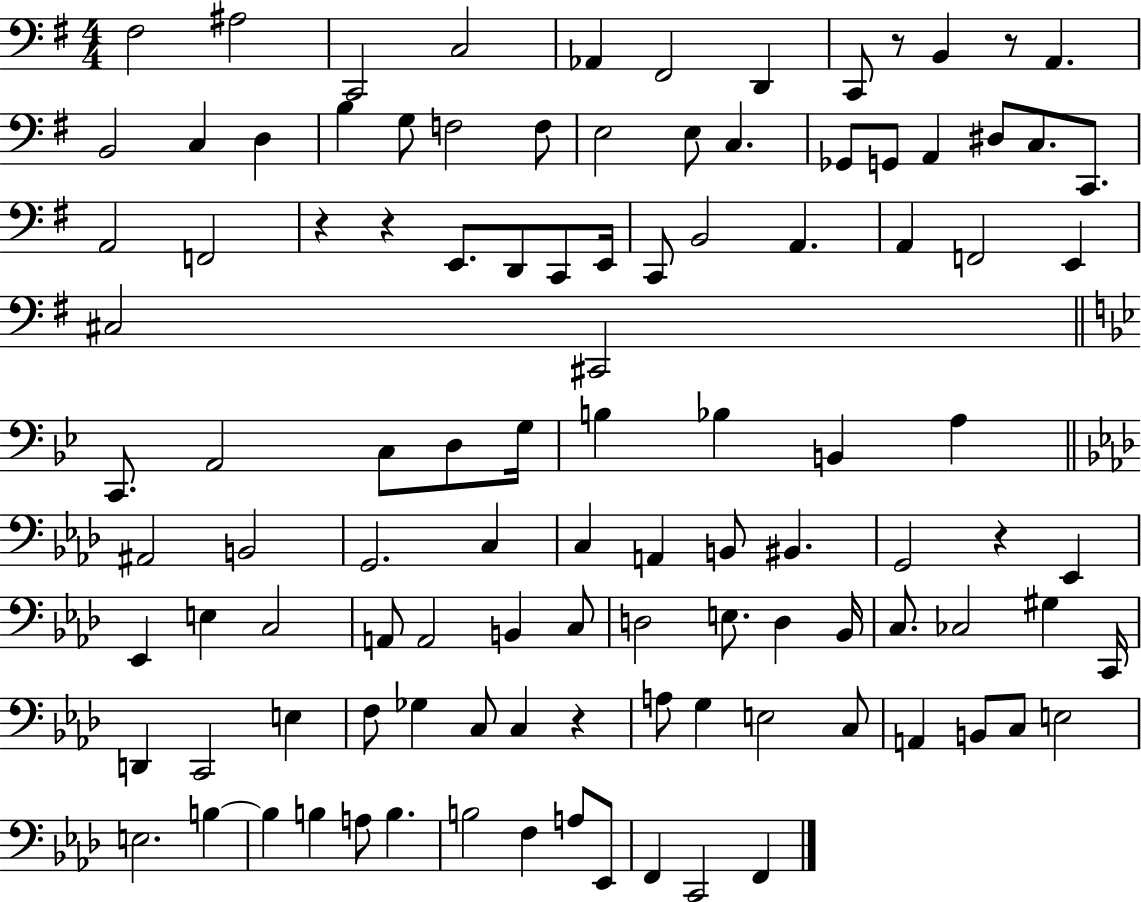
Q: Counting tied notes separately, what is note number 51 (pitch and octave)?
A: B2